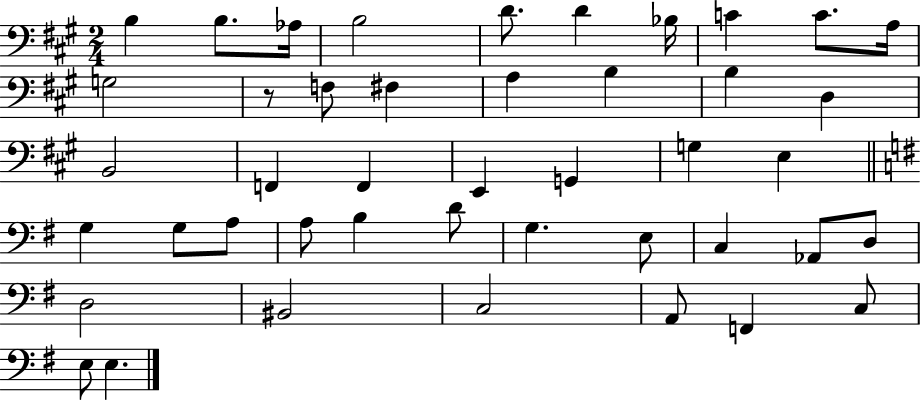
{
  \clef bass
  \numericTimeSignature
  \time 2/4
  \key a \major
  b4 b8. aes16 | b2 | d'8. d'4 bes16 | c'4 c'8. a16 | \break g2 | r8 f8 fis4 | a4 b4 | b4 d4 | \break b,2 | f,4 f,4 | e,4 g,4 | g4 e4 | \break \bar "||" \break \key g \major g4 g8 a8 | a8 b4 d'8 | g4. e8 | c4 aes,8 d8 | \break d2 | bis,2 | c2 | a,8 f,4 c8 | \break e8 e4. | \bar "|."
}